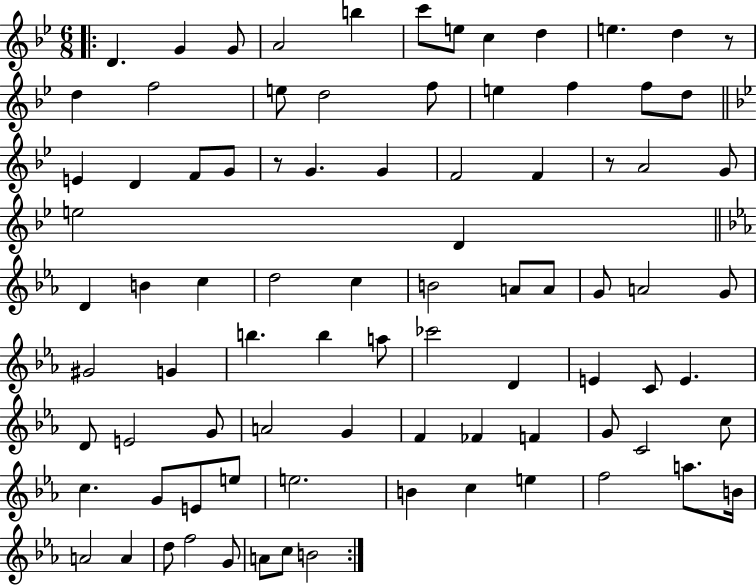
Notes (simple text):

D4/q. G4/q G4/e A4/h B5/q C6/e E5/e C5/q D5/q E5/q. D5/q R/e D5/q F5/h E5/e D5/h F5/e E5/q F5/q F5/e D5/e E4/q D4/q F4/e G4/e R/e G4/q. G4/q F4/h F4/q R/e A4/h G4/e E5/h D4/q D4/q B4/q C5/q D5/h C5/q B4/h A4/e A4/e G4/e A4/h G4/e G#4/h G4/q B5/q. B5/q A5/e Cb6/h D4/q E4/q C4/e E4/q. D4/e E4/h G4/e A4/h G4/q F4/q Fb4/q F4/q G4/e C4/h C5/e C5/q. G4/e E4/e E5/e E5/h. B4/q C5/q E5/q F5/h A5/e. B4/s A4/h A4/q D5/e F5/h G4/e A4/e C5/e B4/h